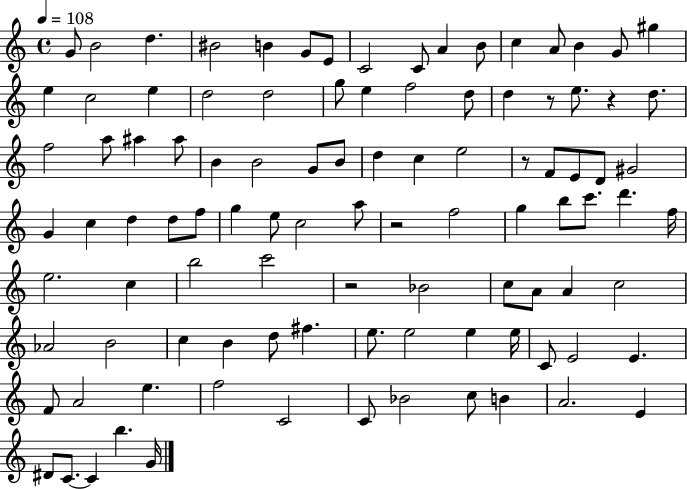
X:1
T:
M:C
L:1/8
Q:1/4=108
K:C
G B4 d3 | ^B4 =B2 G E | C4 C A2 B | c2 A B2 G ^g2 |
e2 c4 e2 | d4 d4 | g e2 f4 d | d2 z e3/2 z2 d3/2 |
f4 a ^a2 ^a | B2 B4 G B | d2 c2 e4 | z F E D ^G4 |
G2 c2 d2 d f | g2 e c4 a | z4 f4 | g2 b c'3/2 d'3 f/2 |
e6 c2 | b4 c'4 | z4 _B4 | c A A2 c4 |
_A4 B4 | c2 B2 d ^f3 | e3/2 e4 e2 e/2 | C E4 E3 |
F A4 e3 | f4 C4 | C _B4 c =B2 | A6 E2 |
^D C3/2- C2 b3 G/2 |]